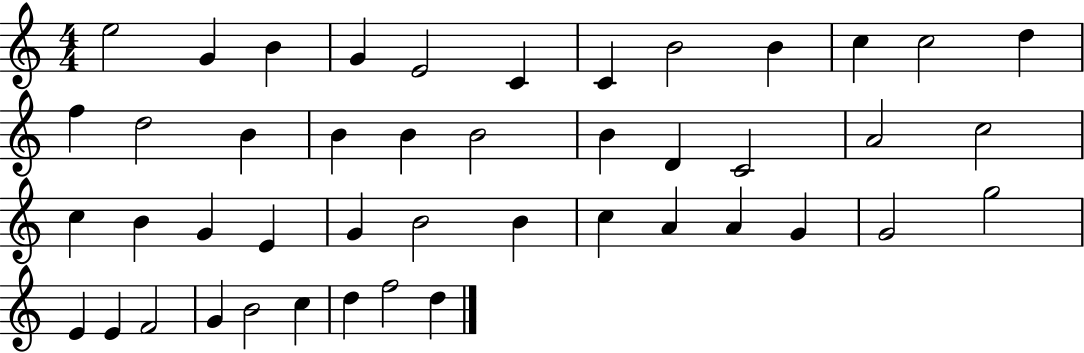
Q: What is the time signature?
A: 4/4